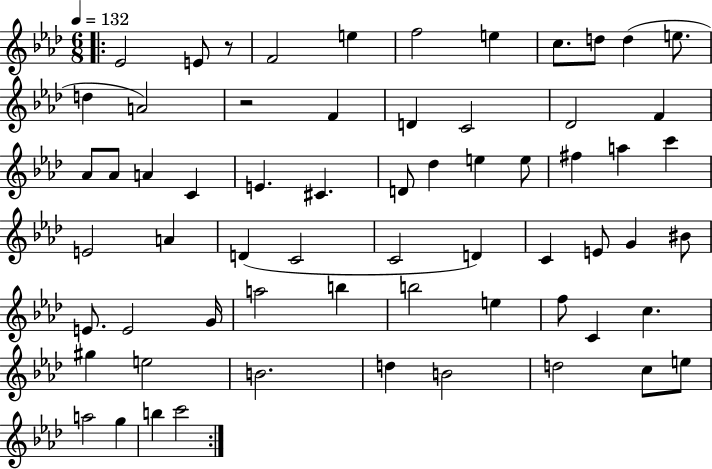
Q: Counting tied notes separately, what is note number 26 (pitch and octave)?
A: E5